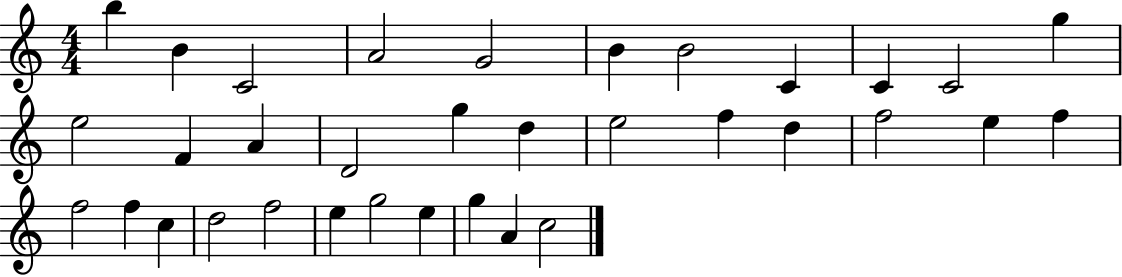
X:1
T:
M:4/4
L:1/8
K:C
b2 B2 C4 | A4 G4 | B2 B4 C2 | C2 C4 g2 |
e4 F2 A2 | D4 g2 d2 | e4 f2 d2 | f4 e2 f2 |
f4 f2 c2 | d4 f4 | e2 g4 e2 | g2 A2 c4 |]